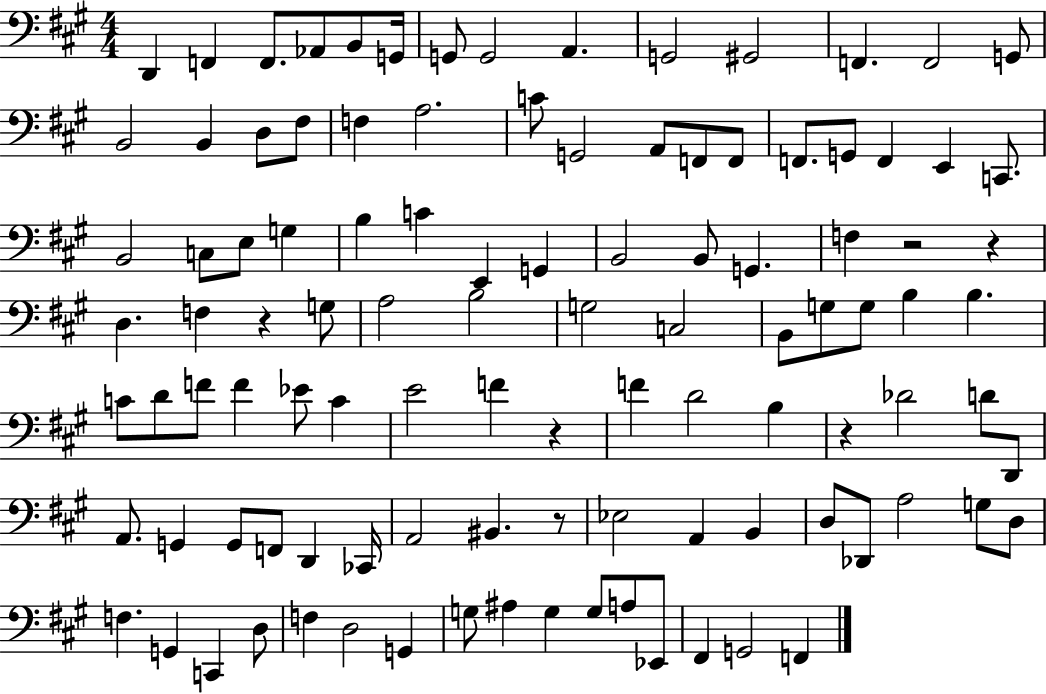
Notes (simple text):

D2/q F2/q F2/e. Ab2/e B2/e G2/s G2/e G2/h A2/q. G2/h G#2/h F2/q. F2/h G2/e B2/h B2/q D3/e F#3/e F3/q A3/h. C4/e G2/h A2/e F2/e F2/e F2/e. G2/e F2/q E2/q C2/e. B2/h C3/e E3/e G3/q B3/q C4/q E2/q G2/q B2/h B2/e G2/q. F3/q R/h R/q D3/q. F3/q R/q G3/e A3/h B3/h G3/h C3/h B2/e G3/e G3/e B3/q B3/q. C4/e D4/e F4/e F4/q Eb4/e C4/q E4/h F4/q R/q F4/q D4/h B3/q R/q Db4/h D4/e D2/e A2/e. G2/q G2/e F2/e D2/q Cb2/s A2/h B#2/q. R/e Eb3/h A2/q B2/q D3/e Db2/e A3/h G3/e D3/e F3/q. G2/q C2/q D3/e F3/q D3/h G2/q G3/e A#3/q G3/q G3/e A3/e Eb2/e F#2/q G2/h F2/q